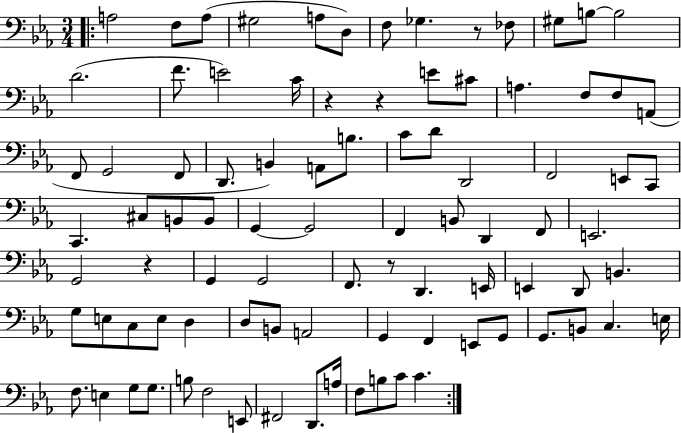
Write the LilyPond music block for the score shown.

{
  \clef bass
  \numericTimeSignature
  \time 3/4
  \key ees \major
  \repeat volta 2 { \bar ".|:" a2 f8 a8( | gis2 a8 d8) | f8 ges4. r8 fes8 | gis8 b8~ b2 | \break d'2.( | f'8. e'2) c'16 | r4 r4 e'8 cis'8 | a4. f8 f8 a,8( | \break f,8 g,2 f,8 | d,8. b,4) a,8 b8. | c'8 d'8 d,2 | f,2 e,8 c,8 | \break c,4. cis8 b,8 b,8 | g,4~ g,2 | f,4 b,8 d,4 f,8 | e,2. | \break g,2 r4 | g,4 g,2 | f,8. r8 d,4. e,16 | e,4 d,8 b,4. | \break g8 e8 c8 e8 d4 | d8 b,8 a,2 | g,4 f,4 e,8 g,8 | g,8. b,8 c4. e16 | \break f8. e4 g8 g8. | b8 f2 e,8 | fis,2 d,8. a16 | f8 b8 c'8 c'4. | \break }
}